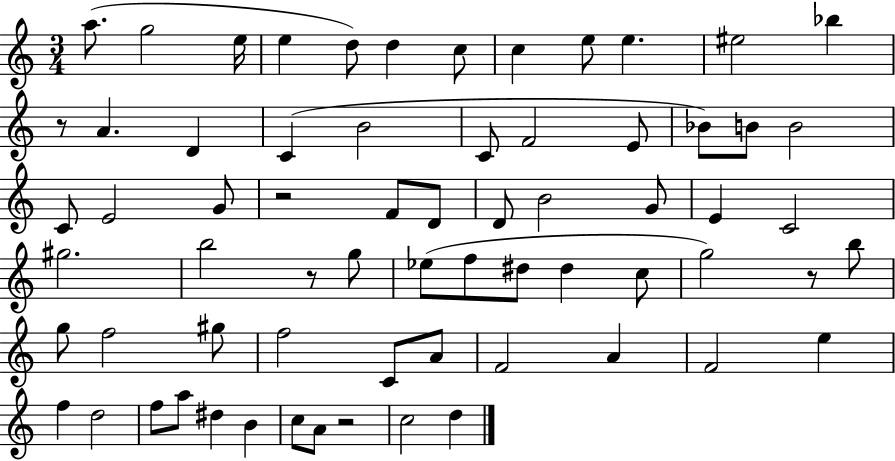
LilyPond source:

{
  \clef treble
  \numericTimeSignature
  \time 3/4
  \key c \major
  a''8.( g''2 e''16 | e''4 d''8) d''4 c''8 | c''4 e''8 e''4. | eis''2 bes''4 | \break r8 a'4. d'4 | c'4( b'2 | c'8 f'2 e'8 | bes'8) b'8 b'2 | \break c'8 e'2 g'8 | r2 f'8 d'8 | d'8 b'2 g'8 | e'4 c'2 | \break gis''2. | b''2 r8 g''8 | ees''8( f''8 dis''8 dis''4 c''8 | g''2) r8 b''8 | \break g''8 f''2 gis''8 | f''2 c'8 a'8 | f'2 a'4 | f'2 e''4 | \break f''4 d''2 | f''8 a''8 dis''4 b'4 | c''8 a'8 r2 | c''2 d''4 | \break \bar "|."
}